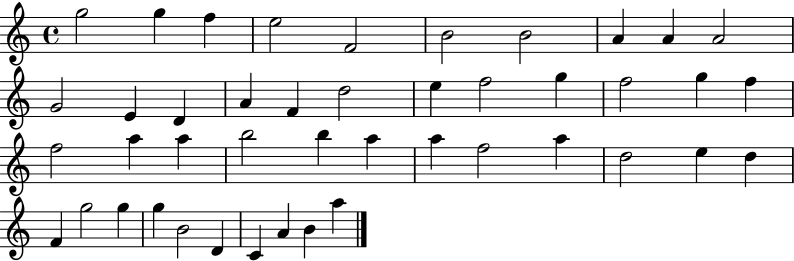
X:1
T:
M:C
L:1/8
K:C
g4 g2 f2 | e4 F4 | B4 B4 | A2 A2 A4 |
G4 E2 D2 | A2 F2 d4 | e2 f4 g2 | f4 g2 f2 |
f4 a2 a2 | b4 b2 a2 | a2 f4 a2 | d4 e2 d2 |
F2 g4 g2 | g2 B4 D2 | C2 A2 B2 a2 |]